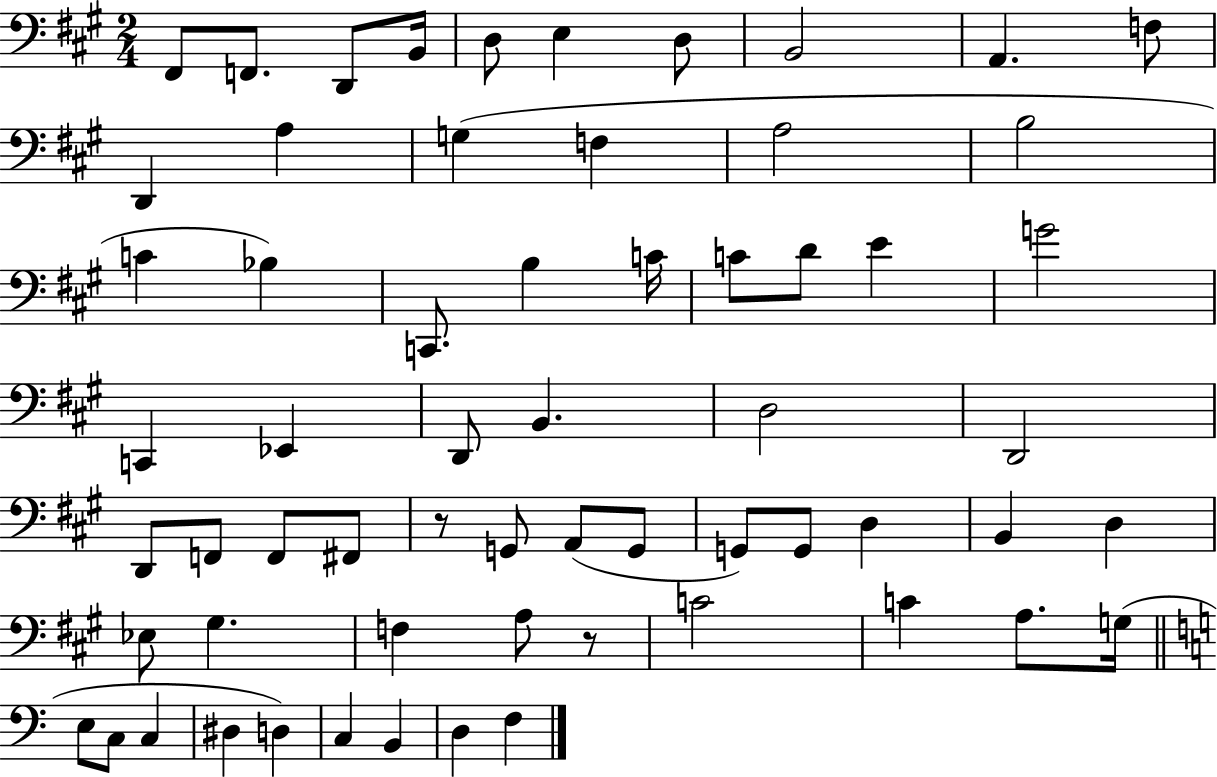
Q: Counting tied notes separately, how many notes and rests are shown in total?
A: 62